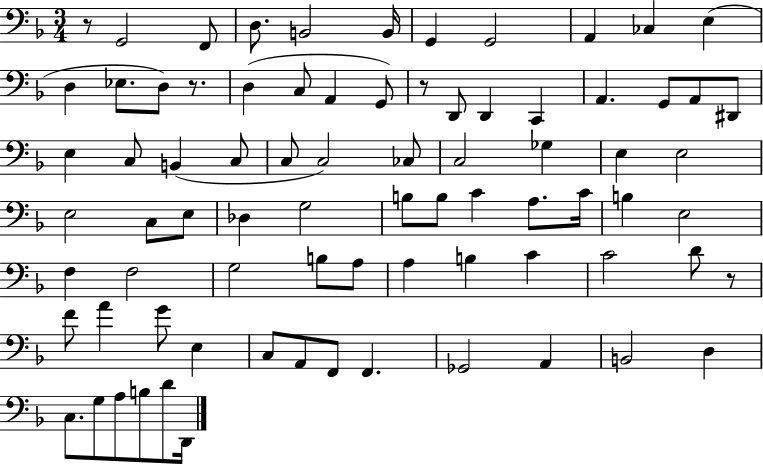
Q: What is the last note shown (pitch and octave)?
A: D2